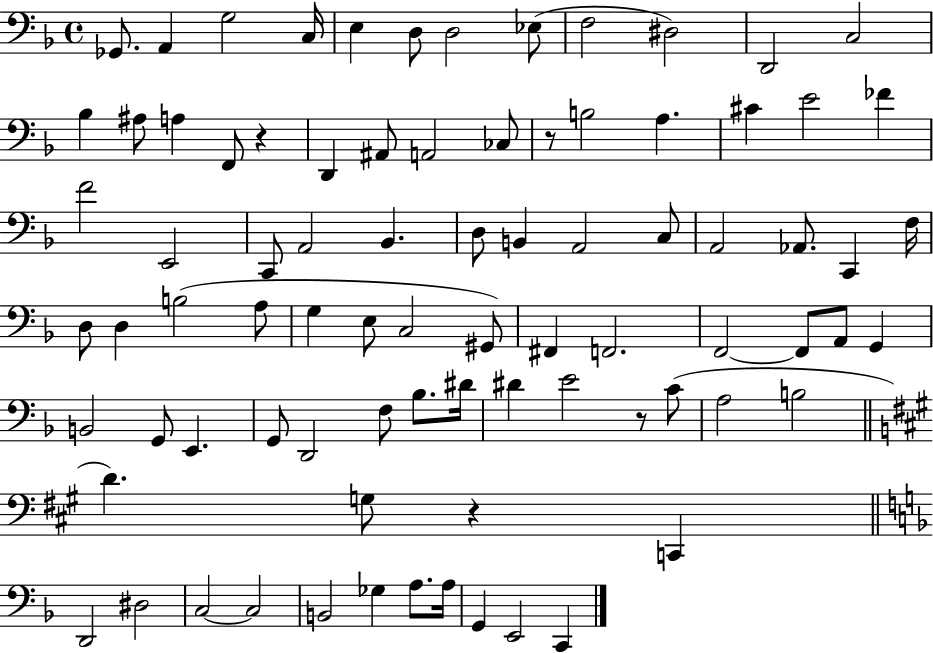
{
  \clef bass
  \time 4/4
  \defaultTimeSignature
  \key f \major
  ges,8. a,4 g2 c16 | e4 d8 d2 ees8( | f2 dis2) | d,2 c2 | \break bes4 ais8 a4 f,8 r4 | d,4 ais,8 a,2 ces8 | r8 b2 a4. | cis'4 e'2 fes'4 | \break f'2 e,2 | c,8 a,2 bes,4. | d8 b,4 a,2 c8 | a,2 aes,8. c,4 f16 | \break d8 d4 b2( a8 | g4 e8 c2 gis,8) | fis,4 f,2. | f,2~ f,8 a,8 g,4 | \break b,2 g,8 e,4. | g,8 d,2 f8 bes8. dis'16 | dis'4 e'2 r8 c'8( | a2 b2 | \break \bar "||" \break \key a \major d'4.) g8 r4 c,4 | \bar "||" \break \key d \minor d,2 dis2 | c2~ c2 | b,2 ges4 a8. a16 | g,4 e,2 c,4 | \break \bar "|."
}